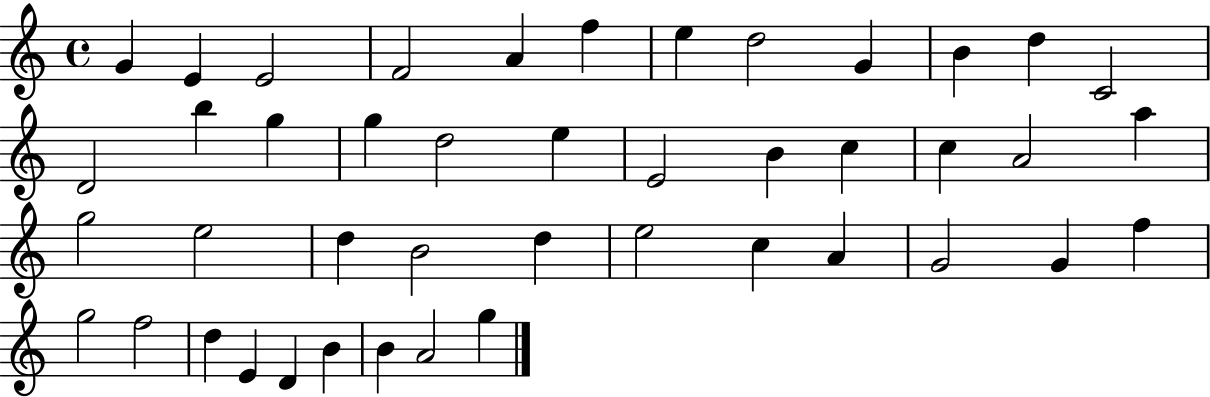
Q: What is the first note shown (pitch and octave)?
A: G4